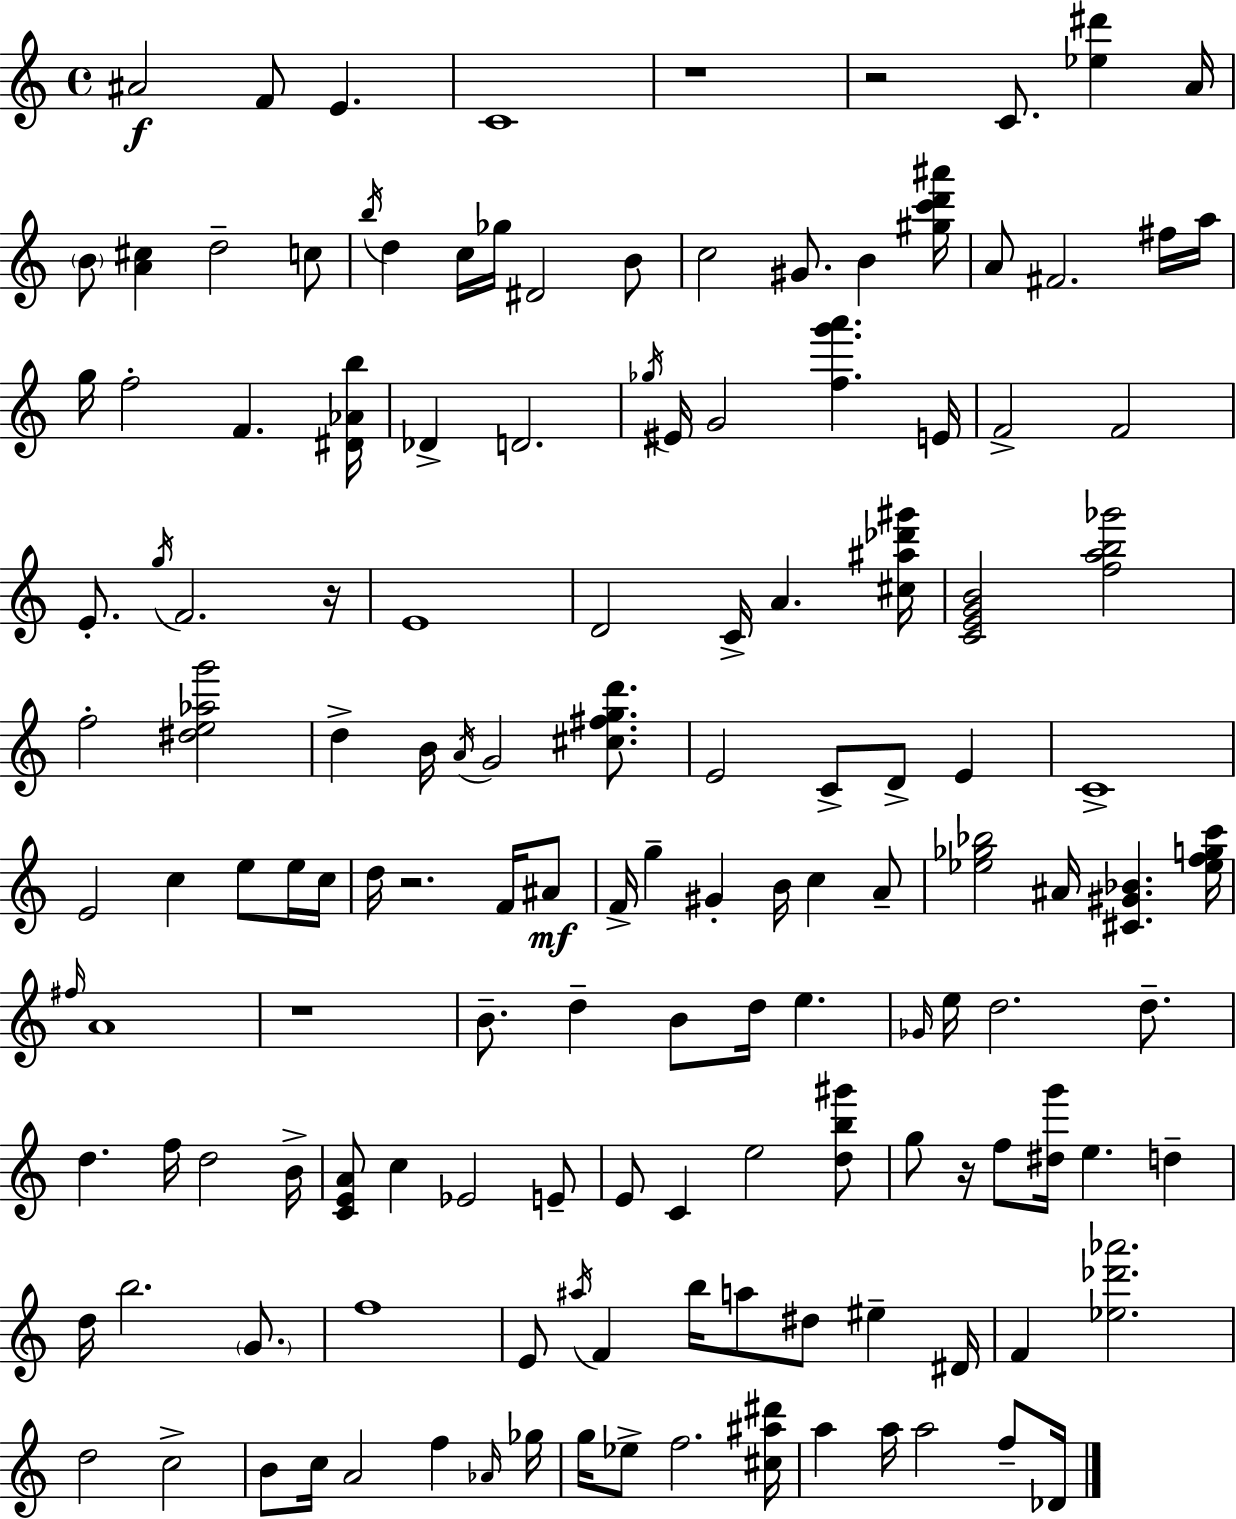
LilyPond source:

{
  \clef treble
  \time 4/4
  \defaultTimeSignature
  \key a \minor
  ais'2\f f'8 e'4. | c'1 | r1 | r2 c'8. <ees'' dis'''>4 a'16 | \break \parenthesize b'8 <a' cis''>4 d''2-- c''8 | \acciaccatura { b''16 } d''4 c''16 ges''16 dis'2 b'8 | c''2 gis'8. b'4 <gis'' c''' d''' ais'''>16 | a'8 fis'2. fis''16 a''16 | \break g''16 f''2-. f'4. <dis' aes' b''>16 | des'4-> d'2. | \acciaccatura { ges''16 } eis'16 g'2 <f'' g''' a'''>4. e'16 | f'2-> f'2 | \break e'8.-. \acciaccatura { g''16 } f'2. r16 | e'1 | d'2 c'16-> a'4. <cis'' ais'' des''' gis'''>16 | <c' e' g' b'>2 <f'' a'' b'' ges'''>2 | \break f''2-. <dis'' e'' aes'' g'''>2 | d''4-> b'16 \acciaccatura { a'16 } g'2 <cis'' fis'' g'' d'''>8. | e'2 c'8-> d'8-> e'4 | c'1-> | \break e'2 c''4 e''8 e''16 c''16 | d''16 r2. f'16 ais'8\mf | f'16-> g''4-- gis'4-. b'16 c''4 a'8-- | <ees'' ges'' bes''>2 ais'16 <cis' gis' bes'>4. <ees'' f'' g'' c'''>16 | \break \grace { fis''16 } a'1 | r1 | b'8.-- d''4-- b'8 d''16 e''4. | \grace { ges'16 } e''16 d''2. d''8.-- | \break d''4. f''16 d''2 b'16-> | <c' e' a'>8 c''4 ees'2 e'8-- | e'8 c'4 e''2 <d'' b'' gis'''>8 | g''8 r16 f''8 <dis'' g'''>16 e''4. d''4-- | \break d''16 b''2. \parenthesize g'8. | f''1 | e'8 \acciaccatura { ais''16 } f'4 b''16 a''8 dis''8 eis''4-- dis'16 | f'4 <ees'' des''' aes'''>2. | \break d''2 c''2-> | b'8 c''16 a'2 f''4 \grace { aes'16 } ges''16 | g''16 ees''8-> f''2. <cis'' ais'' dis'''>16 | a''4 a''16 a''2 f''8-- des'16 | \break \bar "|."
}